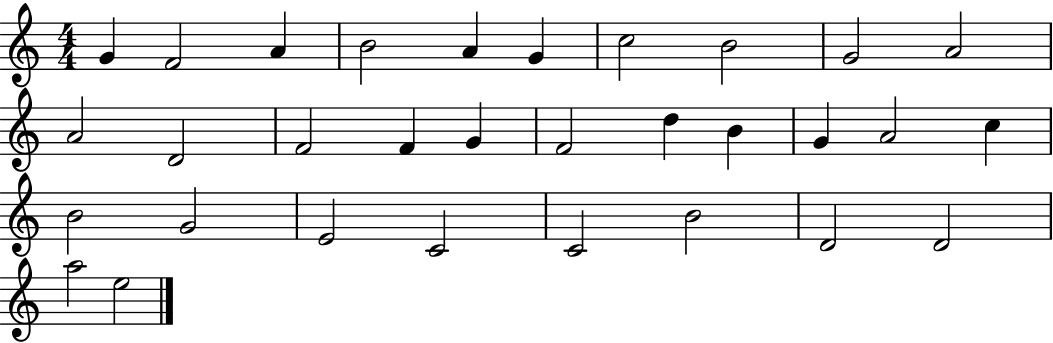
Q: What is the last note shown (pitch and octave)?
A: E5